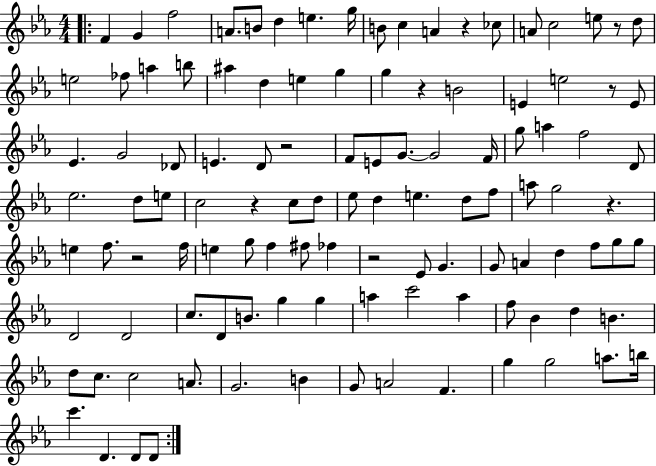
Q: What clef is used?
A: treble